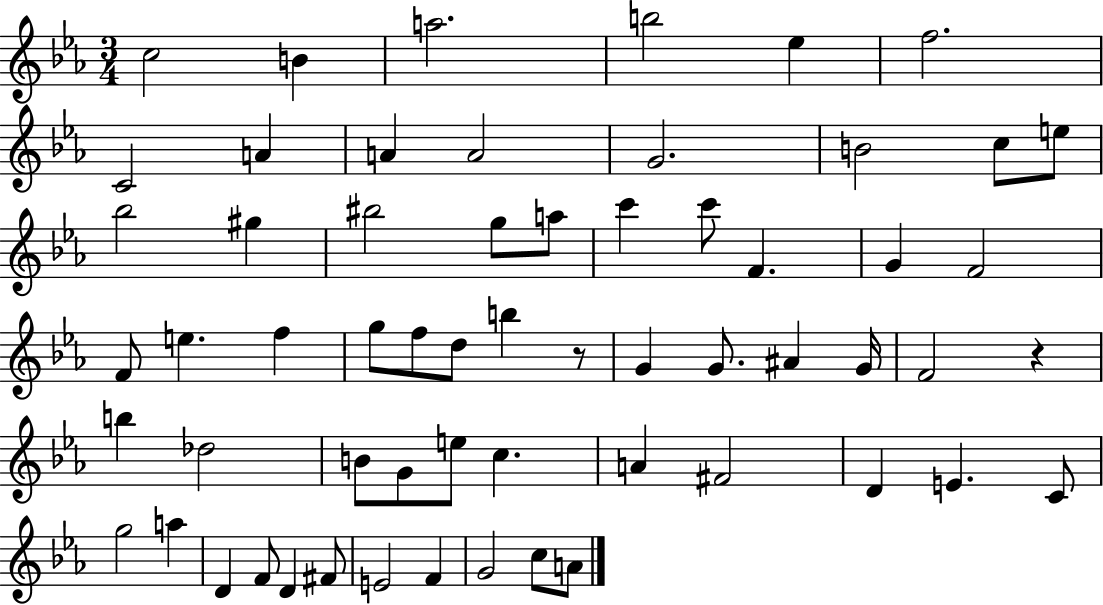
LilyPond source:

{
  \clef treble
  \numericTimeSignature
  \time 3/4
  \key ees \major
  c''2 b'4 | a''2. | b''2 ees''4 | f''2. | \break c'2 a'4 | a'4 a'2 | g'2. | b'2 c''8 e''8 | \break bes''2 gis''4 | bis''2 g''8 a''8 | c'''4 c'''8 f'4. | g'4 f'2 | \break f'8 e''4. f''4 | g''8 f''8 d''8 b''4 r8 | g'4 g'8. ais'4 g'16 | f'2 r4 | \break b''4 des''2 | b'8 g'8 e''8 c''4. | a'4 fis'2 | d'4 e'4. c'8 | \break g''2 a''4 | d'4 f'8 d'4 fis'8 | e'2 f'4 | g'2 c''8 a'8 | \break \bar "|."
}